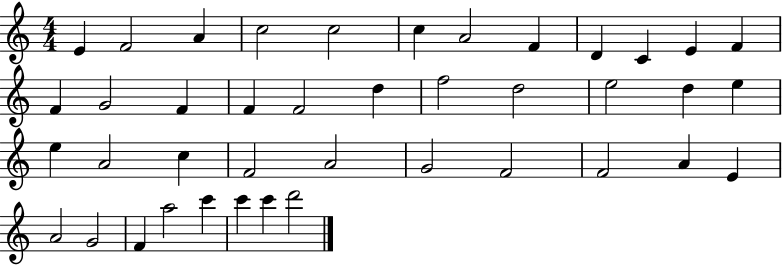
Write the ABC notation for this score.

X:1
T:
M:4/4
L:1/8
K:C
E2 F4 A2 | c4 c4 | c2 A4 F2 | D2 C2 E2 F2 |
F2 G4 F2 | F2 F4 d2 | f4 d4 | e4 d2 e2 |
e2 A4 c2 | F4 A4 | G4 F4 | F4 A2 E2 |
A4 G4 | F2 a4 c'2 | c'2 c'2 d'4 |]